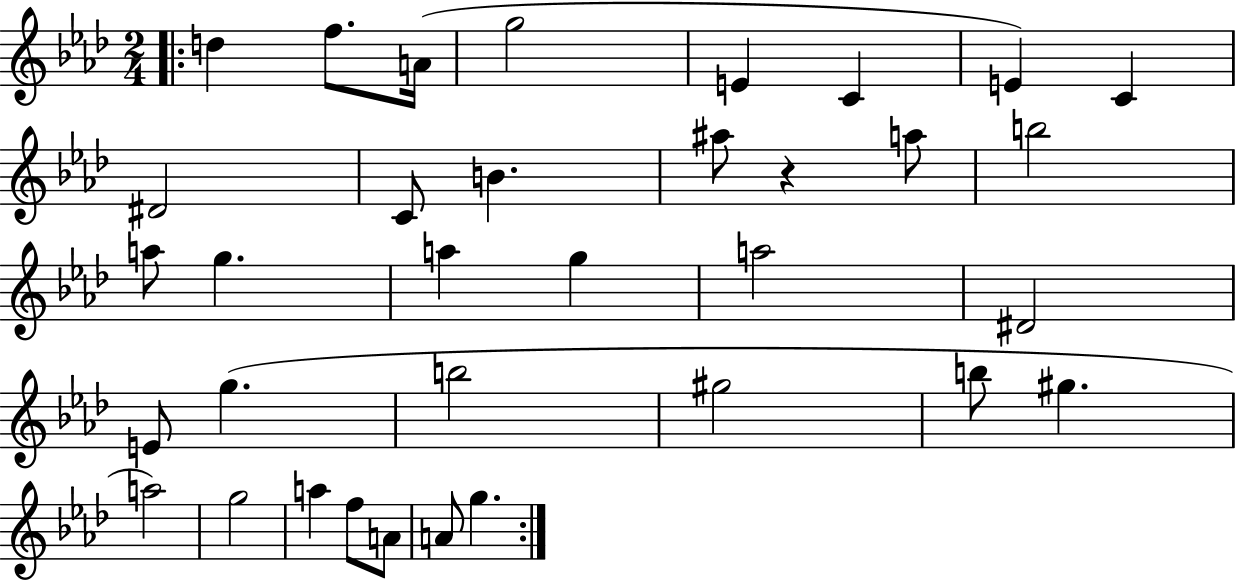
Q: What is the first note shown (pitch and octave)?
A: D5